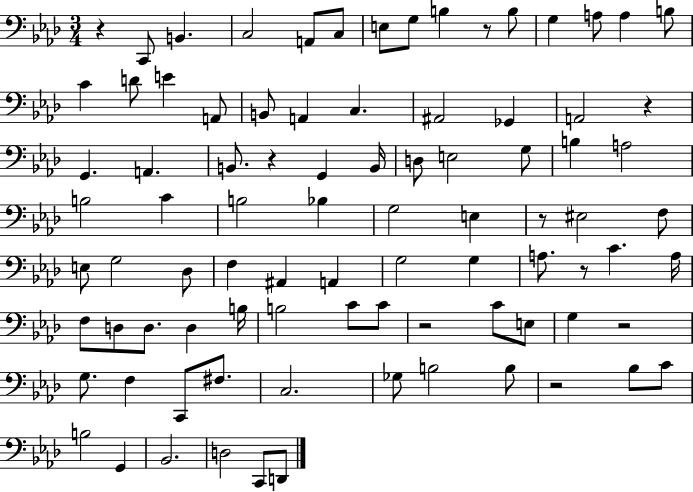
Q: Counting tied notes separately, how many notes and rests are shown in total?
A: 88